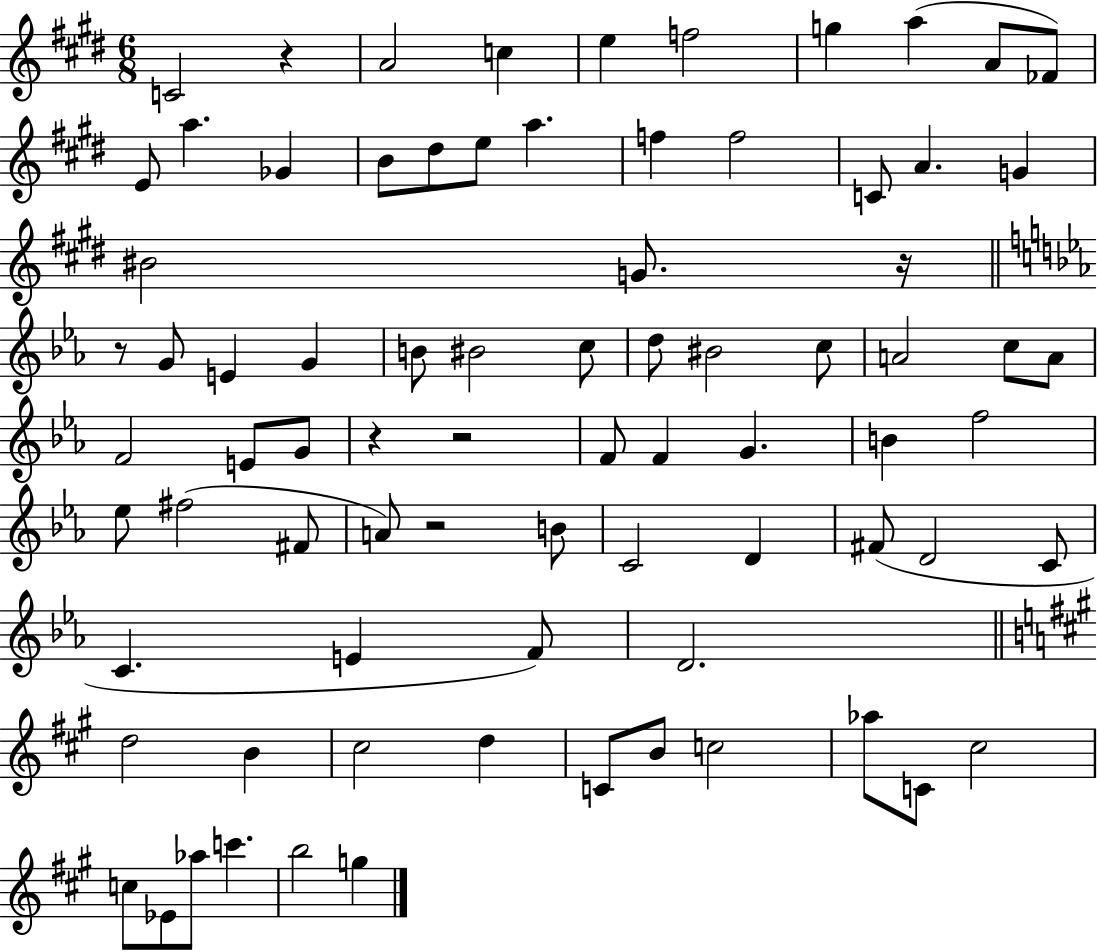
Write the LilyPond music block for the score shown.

{
  \clef treble
  \numericTimeSignature
  \time 6/8
  \key e \major
  c'2 r4 | a'2 c''4 | e''4 f''2 | g''4 a''4( a'8 fes'8) | \break e'8 a''4. ges'4 | b'8 dis''8 e''8 a''4. | f''4 f''2 | c'8 a'4. g'4 | \break bis'2 g'8. r16 | \bar "||" \break \key ees \major r8 g'8 e'4 g'4 | b'8 bis'2 c''8 | d''8 bis'2 c''8 | a'2 c''8 a'8 | \break f'2 e'8 g'8 | r4 r2 | f'8 f'4 g'4. | b'4 f''2 | \break ees''8 fis''2( fis'8 | a'8) r2 b'8 | c'2 d'4 | fis'8( d'2 c'8 | \break c'4. e'4 f'8) | d'2. | \bar "||" \break \key a \major d''2 b'4 | cis''2 d''4 | c'8 b'8 c''2 | aes''8 c'8 cis''2 | \break c''8 ees'8 aes''8 c'''4. | b''2 g''4 | \bar "|."
}